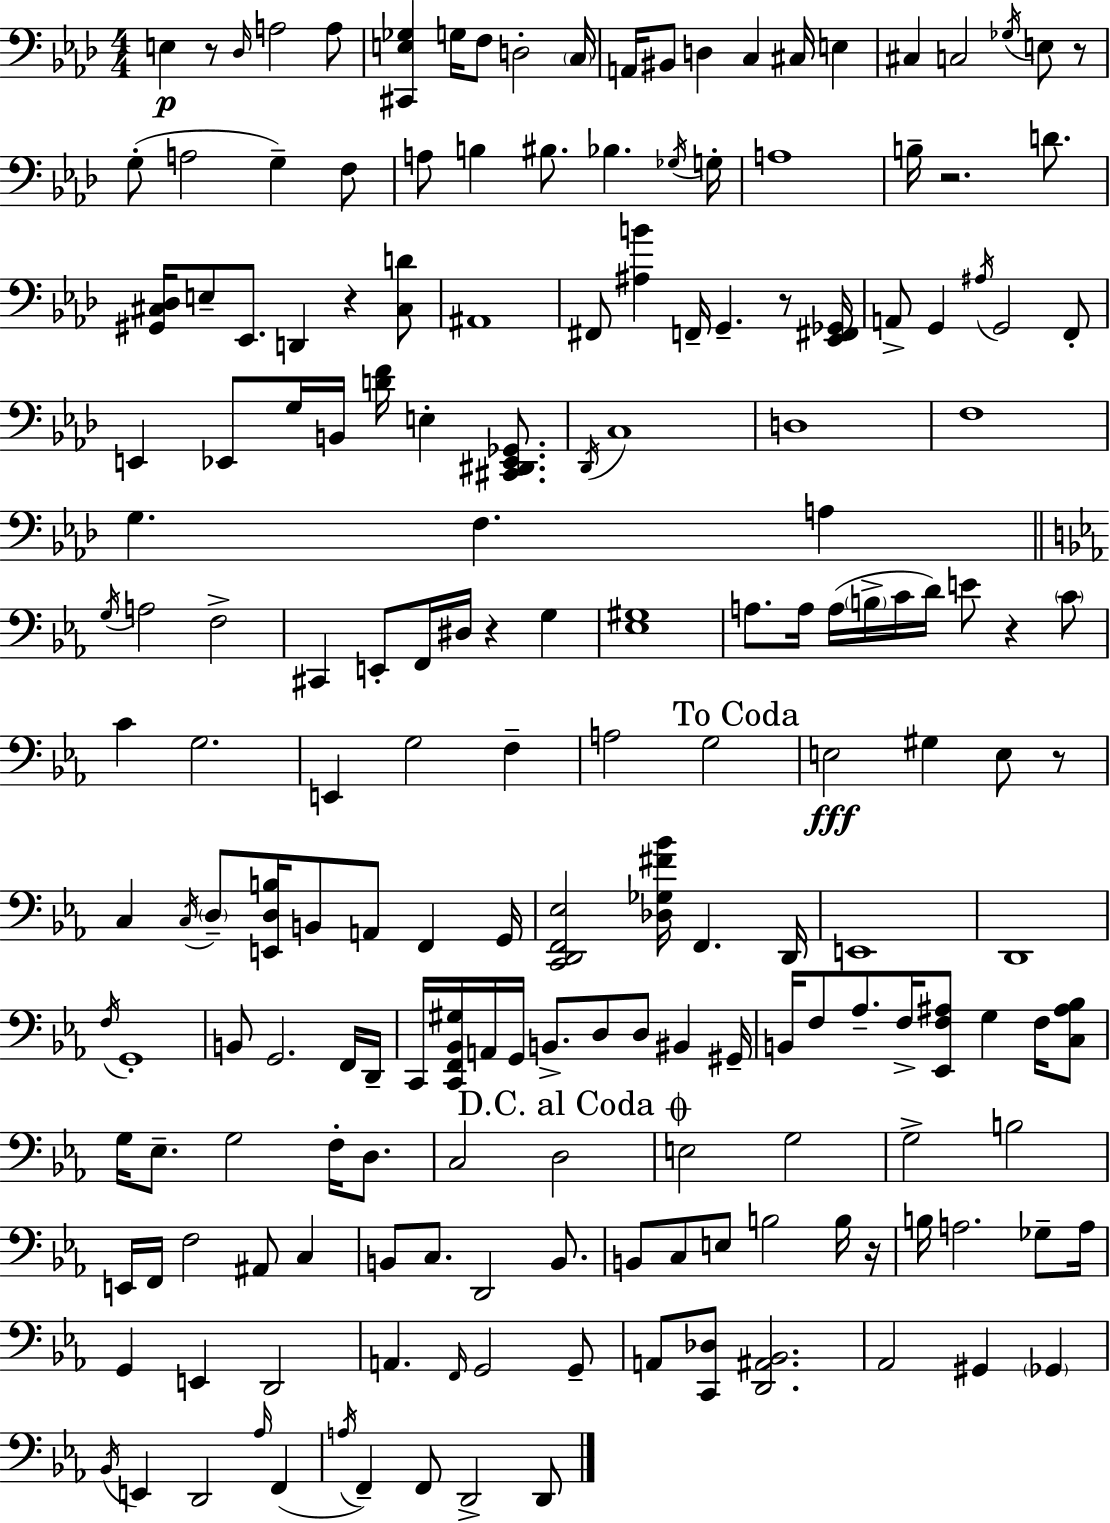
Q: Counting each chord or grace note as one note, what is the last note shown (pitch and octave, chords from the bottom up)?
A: D2